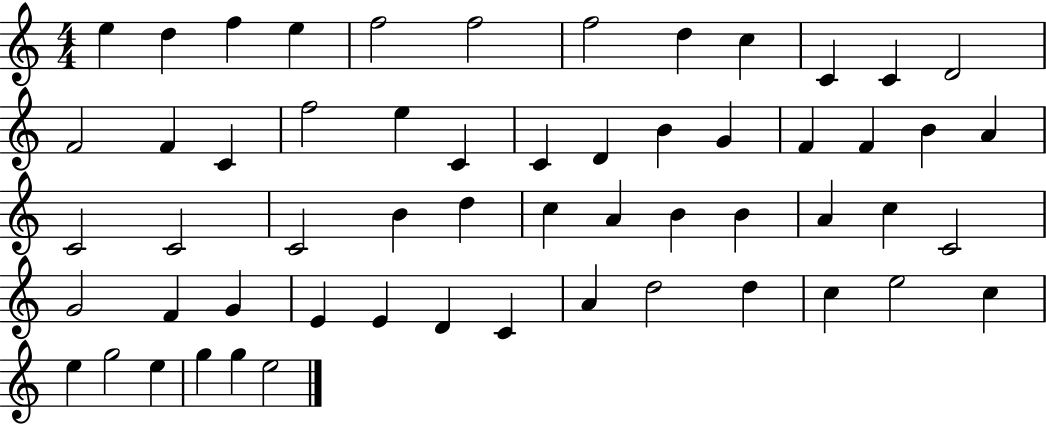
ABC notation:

X:1
T:
M:4/4
L:1/8
K:C
e2 d2 f2 e2 | f4 f4 | f4 d2 c2 | C2 C2 D4 |
F4 F2 C2 | f4 e2 C2 | C2 D2 B2 G2 | F2 F2 B2 A2 |
C4 C4 | C4 B2 d2 | c2 A2 B2 B2 | A2 c2 C4 |
G4 F2 G2 | E2 E2 D2 C2 | A2 d4 d2 | c2 e4 c2 |
e2 g4 e2 | g2 g2 e4 |]